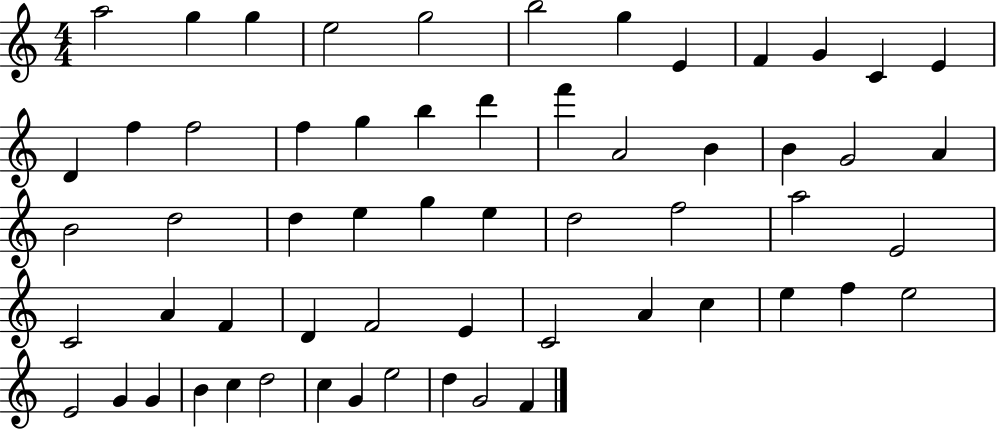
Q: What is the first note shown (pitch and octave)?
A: A5